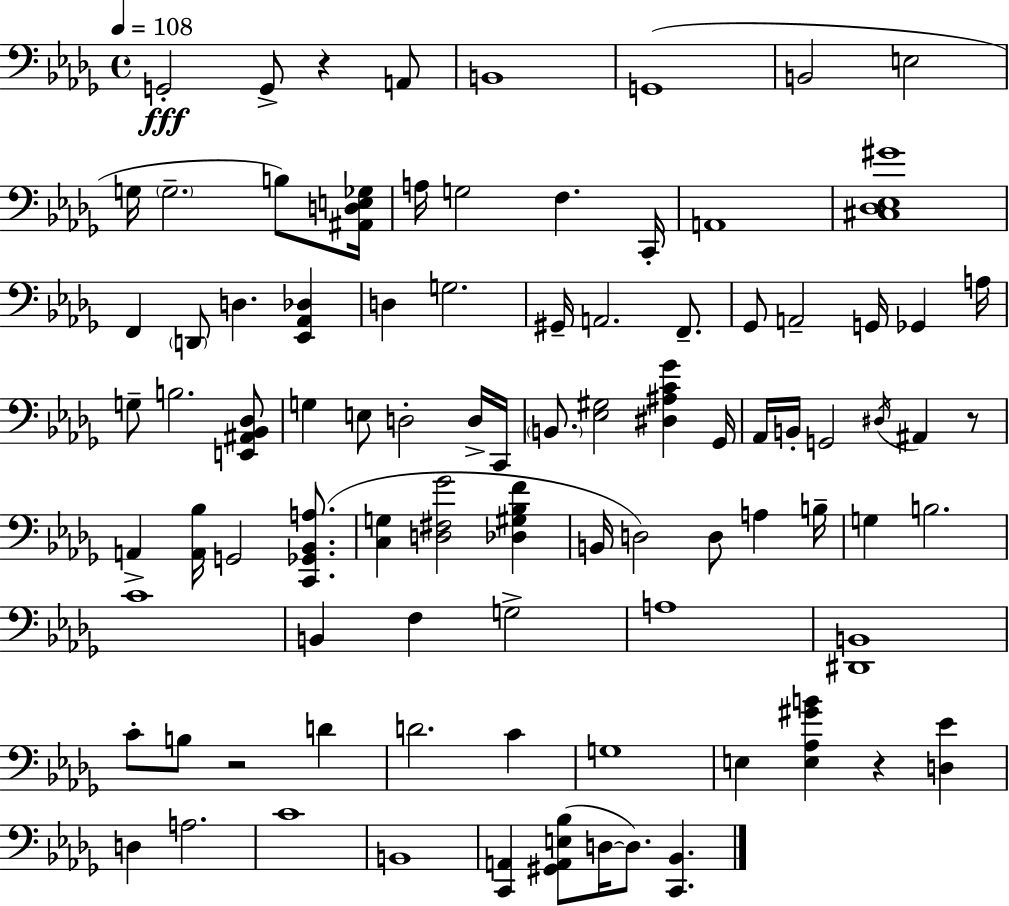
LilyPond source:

{
  \clef bass
  \time 4/4
  \defaultTimeSignature
  \key bes \minor
  \tempo 4 = 108
  g,2-.\fff g,8-> r4 a,8 | b,1 | g,1( | b,2 e2 | \break g16 \parenthesize g2.-- b8) <ais, d e ges>16 | a16 g2 f4. c,16-. | a,1 | <cis des ees gis'>1 | \break f,4 \parenthesize d,8 d4. <ees, aes, des>4 | d4 g2. | gis,16-- a,2. f,8.-- | ges,8 a,2-- g,16 ges,4 a16 | \break g8-- b2. <e, ais, bes, des>8 | g4 e8 d2-. d16-> c,16 | \parenthesize b,8. <ees gis>2 <dis ais c' ges'>4 ges,16 | aes,16 b,16-. g,2 \acciaccatura { dis16 } ais,4 r8 | \break a,4-> <a, bes>16 g,2 <c, ges, bes, a>8.( | <c g>4 <d fis ges'>2 <des gis bes f'>4 | b,16 d2) d8 a4 b16-- | g4 b2. | \break c'1 | b,4 f4 g2-> | a1 | <dis, b,>1 | \break c'8-. b8 r2 d'4 | d'2. c'4 | g1 | e4 <e aes gis' b'>4 r4 <d ees'>4 | \break d4 a2. | c'1 | b,1 | <c, a,>4 <gis, a, e bes>8( d16~ d8.) <c, bes,>4. | \break \bar "|."
}